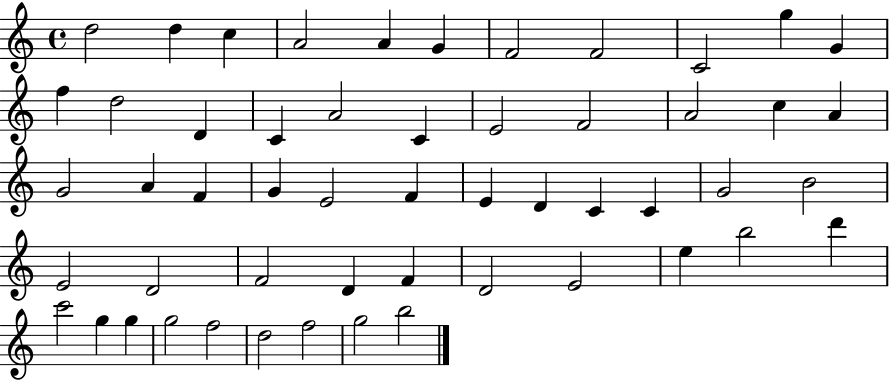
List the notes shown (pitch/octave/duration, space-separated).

D5/h D5/q C5/q A4/h A4/q G4/q F4/h F4/h C4/h G5/q G4/q F5/q D5/h D4/q C4/q A4/h C4/q E4/h F4/h A4/h C5/q A4/q G4/h A4/q F4/q G4/q E4/h F4/q E4/q D4/q C4/q C4/q G4/h B4/h E4/h D4/h F4/h D4/q F4/q D4/h E4/h E5/q B5/h D6/q C6/h G5/q G5/q G5/h F5/h D5/h F5/h G5/h B5/h